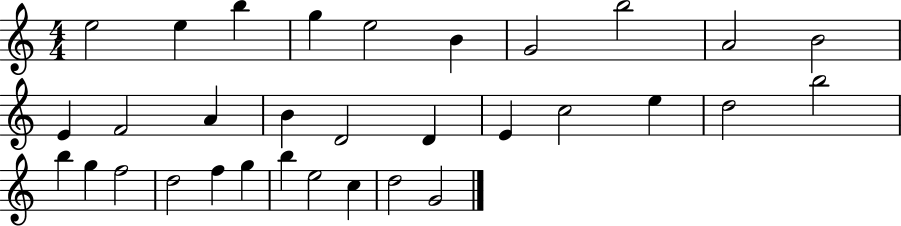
E5/h E5/q B5/q G5/q E5/h B4/q G4/h B5/h A4/h B4/h E4/q F4/h A4/q B4/q D4/h D4/q E4/q C5/h E5/q D5/h B5/h B5/q G5/q F5/h D5/h F5/q G5/q B5/q E5/h C5/q D5/h G4/h